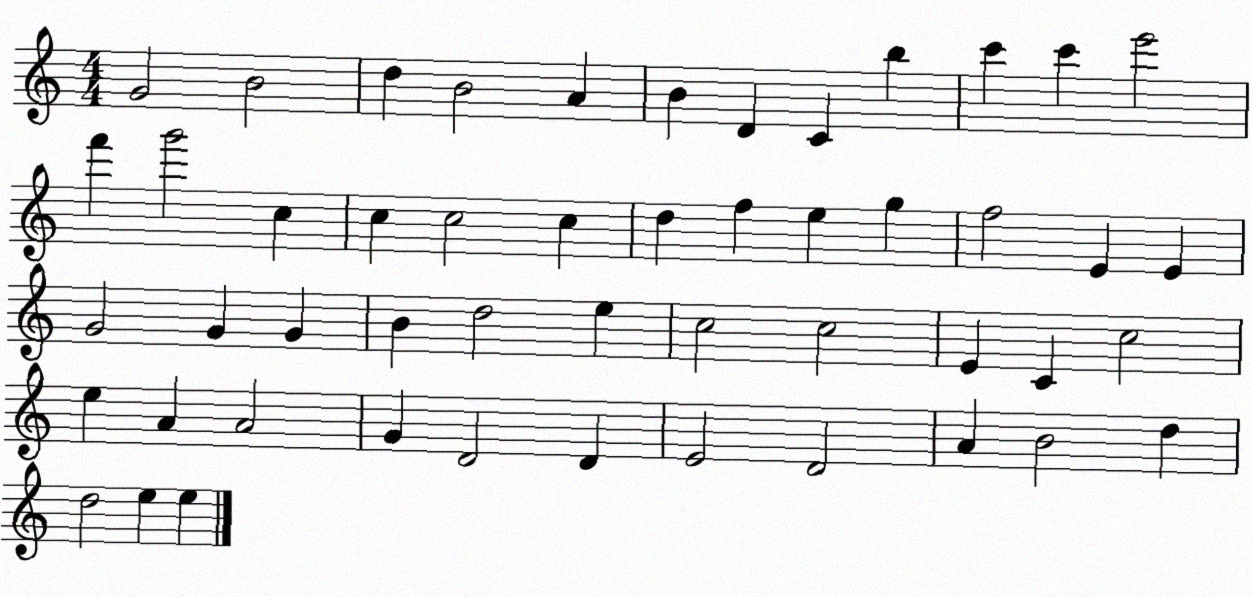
X:1
T:
M:4/4
L:1/8
K:C
G4 B4 | d2 B4 A2 | B2 D2 C2 b2 | c'2 c'2 e'4 |
f'2 g'4 c2 | c2 c4 c2 | d2 f2 e2 g2 | f4 E2 E2 |
G4 G2 G2 | B2 d4 e2 | c4 c4 | E2 C2 c4 |
e2 A2 A4 | G2 D4 D2 | E4 D4 | A2 B4 d2 |
d4 e2 e2 |]